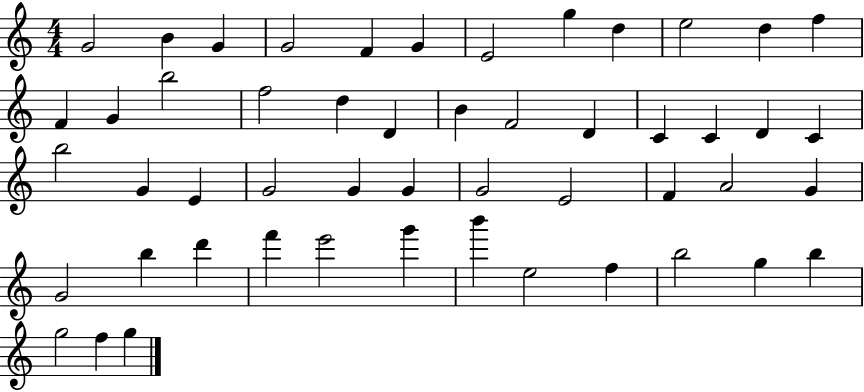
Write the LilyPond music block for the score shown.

{
  \clef treble
  \numericTimeSignature
  \time 4/4
  \key c \major
  g'2 b'4 g'4 | g'2 f'4 g'4 | e'2 g''4 d''4 | e''2 d''4 f''4 | \break f'4 g'4 b''2 | f''2 d''4 d'4 | b'4 f'2 d'4 | c'4 c'4 d'4 c'4 | \break b''2 g'4 e'4 | g'2 g'4 g'4 | g'2 e'2 | f'4 a'2 g'4 | \break g'2 b''4 d'''4 | f'''4 e'''2 g'''4 | b'''4 e''2 f''4 | b''2 g''4 b''4 | \break g''2 f''4 g''4 | \bar "|."
}